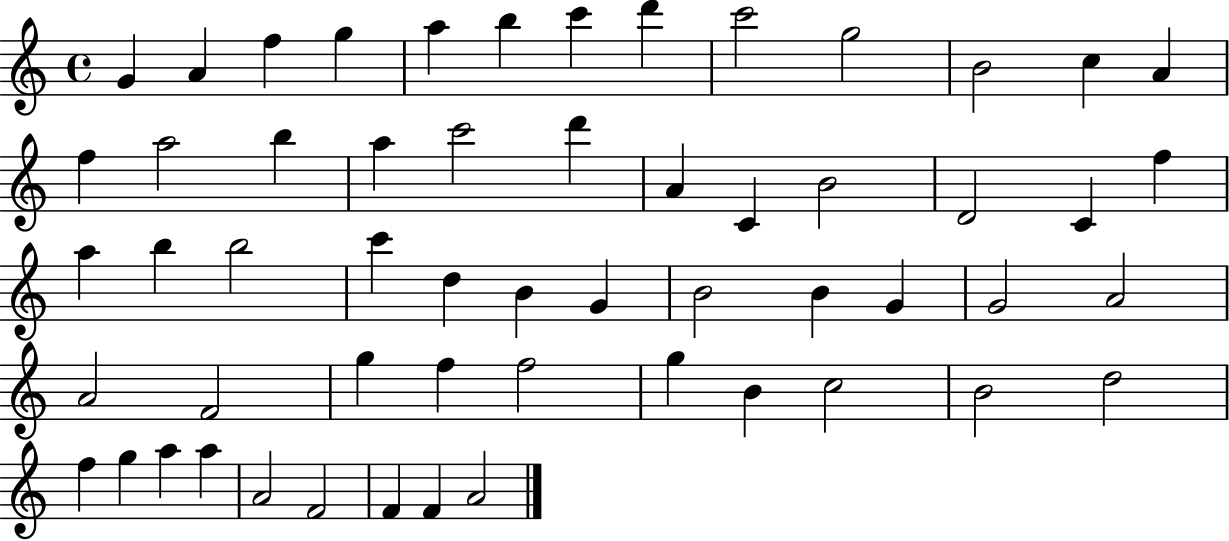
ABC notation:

X:1
T:
M:C
L:1/8
K:C
G2 A2 f2 g2 | a2 b2 c'2 d'2 | c'4 g4 | B4 c2 A2 |
f2 a4 b2 | a2 c'4 d'2 | A2 C2 B4 | D4 C2 f2 |
a2 b2 b4 | c'2 d2 B2 G2 | B4 B2 G2 | G4 A4 |
A4 F4 | g2 f2 f4 | g2 B2 c4 | B4 d4 |
f2 g2 a2 a2 | A4 F4 | F2 F2 A4 |]